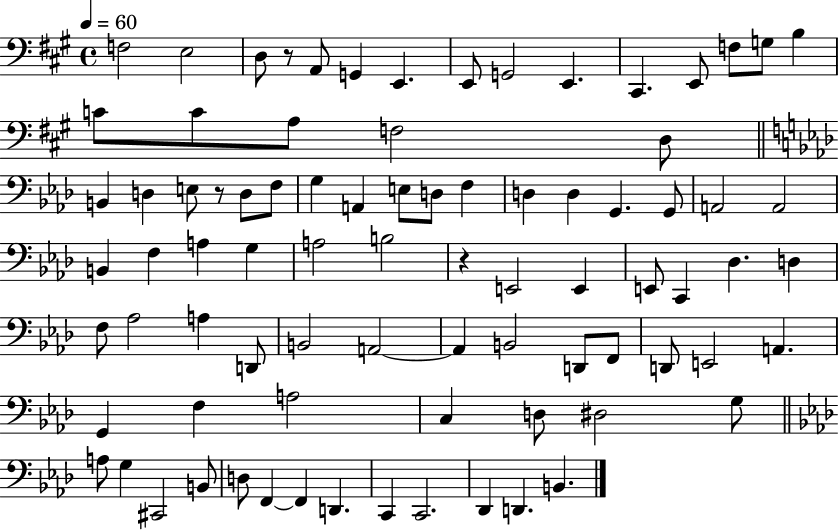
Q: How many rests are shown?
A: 3